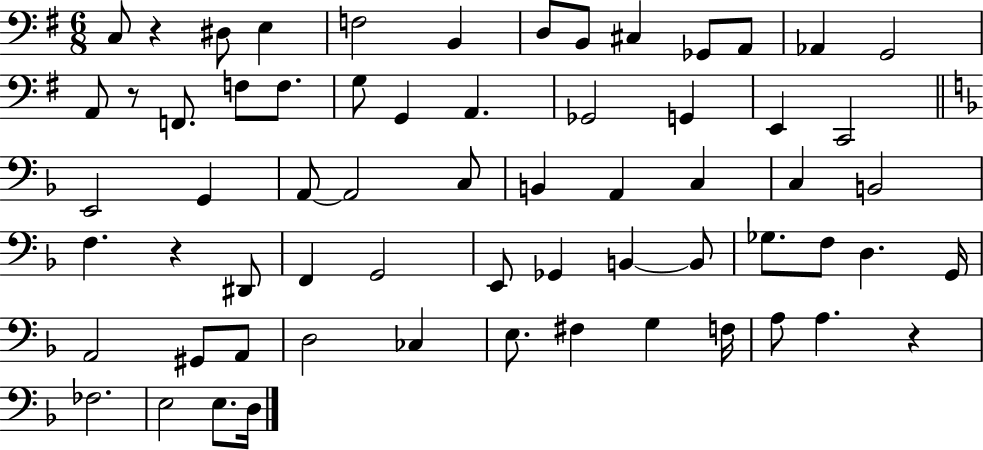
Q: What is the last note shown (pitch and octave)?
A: D3